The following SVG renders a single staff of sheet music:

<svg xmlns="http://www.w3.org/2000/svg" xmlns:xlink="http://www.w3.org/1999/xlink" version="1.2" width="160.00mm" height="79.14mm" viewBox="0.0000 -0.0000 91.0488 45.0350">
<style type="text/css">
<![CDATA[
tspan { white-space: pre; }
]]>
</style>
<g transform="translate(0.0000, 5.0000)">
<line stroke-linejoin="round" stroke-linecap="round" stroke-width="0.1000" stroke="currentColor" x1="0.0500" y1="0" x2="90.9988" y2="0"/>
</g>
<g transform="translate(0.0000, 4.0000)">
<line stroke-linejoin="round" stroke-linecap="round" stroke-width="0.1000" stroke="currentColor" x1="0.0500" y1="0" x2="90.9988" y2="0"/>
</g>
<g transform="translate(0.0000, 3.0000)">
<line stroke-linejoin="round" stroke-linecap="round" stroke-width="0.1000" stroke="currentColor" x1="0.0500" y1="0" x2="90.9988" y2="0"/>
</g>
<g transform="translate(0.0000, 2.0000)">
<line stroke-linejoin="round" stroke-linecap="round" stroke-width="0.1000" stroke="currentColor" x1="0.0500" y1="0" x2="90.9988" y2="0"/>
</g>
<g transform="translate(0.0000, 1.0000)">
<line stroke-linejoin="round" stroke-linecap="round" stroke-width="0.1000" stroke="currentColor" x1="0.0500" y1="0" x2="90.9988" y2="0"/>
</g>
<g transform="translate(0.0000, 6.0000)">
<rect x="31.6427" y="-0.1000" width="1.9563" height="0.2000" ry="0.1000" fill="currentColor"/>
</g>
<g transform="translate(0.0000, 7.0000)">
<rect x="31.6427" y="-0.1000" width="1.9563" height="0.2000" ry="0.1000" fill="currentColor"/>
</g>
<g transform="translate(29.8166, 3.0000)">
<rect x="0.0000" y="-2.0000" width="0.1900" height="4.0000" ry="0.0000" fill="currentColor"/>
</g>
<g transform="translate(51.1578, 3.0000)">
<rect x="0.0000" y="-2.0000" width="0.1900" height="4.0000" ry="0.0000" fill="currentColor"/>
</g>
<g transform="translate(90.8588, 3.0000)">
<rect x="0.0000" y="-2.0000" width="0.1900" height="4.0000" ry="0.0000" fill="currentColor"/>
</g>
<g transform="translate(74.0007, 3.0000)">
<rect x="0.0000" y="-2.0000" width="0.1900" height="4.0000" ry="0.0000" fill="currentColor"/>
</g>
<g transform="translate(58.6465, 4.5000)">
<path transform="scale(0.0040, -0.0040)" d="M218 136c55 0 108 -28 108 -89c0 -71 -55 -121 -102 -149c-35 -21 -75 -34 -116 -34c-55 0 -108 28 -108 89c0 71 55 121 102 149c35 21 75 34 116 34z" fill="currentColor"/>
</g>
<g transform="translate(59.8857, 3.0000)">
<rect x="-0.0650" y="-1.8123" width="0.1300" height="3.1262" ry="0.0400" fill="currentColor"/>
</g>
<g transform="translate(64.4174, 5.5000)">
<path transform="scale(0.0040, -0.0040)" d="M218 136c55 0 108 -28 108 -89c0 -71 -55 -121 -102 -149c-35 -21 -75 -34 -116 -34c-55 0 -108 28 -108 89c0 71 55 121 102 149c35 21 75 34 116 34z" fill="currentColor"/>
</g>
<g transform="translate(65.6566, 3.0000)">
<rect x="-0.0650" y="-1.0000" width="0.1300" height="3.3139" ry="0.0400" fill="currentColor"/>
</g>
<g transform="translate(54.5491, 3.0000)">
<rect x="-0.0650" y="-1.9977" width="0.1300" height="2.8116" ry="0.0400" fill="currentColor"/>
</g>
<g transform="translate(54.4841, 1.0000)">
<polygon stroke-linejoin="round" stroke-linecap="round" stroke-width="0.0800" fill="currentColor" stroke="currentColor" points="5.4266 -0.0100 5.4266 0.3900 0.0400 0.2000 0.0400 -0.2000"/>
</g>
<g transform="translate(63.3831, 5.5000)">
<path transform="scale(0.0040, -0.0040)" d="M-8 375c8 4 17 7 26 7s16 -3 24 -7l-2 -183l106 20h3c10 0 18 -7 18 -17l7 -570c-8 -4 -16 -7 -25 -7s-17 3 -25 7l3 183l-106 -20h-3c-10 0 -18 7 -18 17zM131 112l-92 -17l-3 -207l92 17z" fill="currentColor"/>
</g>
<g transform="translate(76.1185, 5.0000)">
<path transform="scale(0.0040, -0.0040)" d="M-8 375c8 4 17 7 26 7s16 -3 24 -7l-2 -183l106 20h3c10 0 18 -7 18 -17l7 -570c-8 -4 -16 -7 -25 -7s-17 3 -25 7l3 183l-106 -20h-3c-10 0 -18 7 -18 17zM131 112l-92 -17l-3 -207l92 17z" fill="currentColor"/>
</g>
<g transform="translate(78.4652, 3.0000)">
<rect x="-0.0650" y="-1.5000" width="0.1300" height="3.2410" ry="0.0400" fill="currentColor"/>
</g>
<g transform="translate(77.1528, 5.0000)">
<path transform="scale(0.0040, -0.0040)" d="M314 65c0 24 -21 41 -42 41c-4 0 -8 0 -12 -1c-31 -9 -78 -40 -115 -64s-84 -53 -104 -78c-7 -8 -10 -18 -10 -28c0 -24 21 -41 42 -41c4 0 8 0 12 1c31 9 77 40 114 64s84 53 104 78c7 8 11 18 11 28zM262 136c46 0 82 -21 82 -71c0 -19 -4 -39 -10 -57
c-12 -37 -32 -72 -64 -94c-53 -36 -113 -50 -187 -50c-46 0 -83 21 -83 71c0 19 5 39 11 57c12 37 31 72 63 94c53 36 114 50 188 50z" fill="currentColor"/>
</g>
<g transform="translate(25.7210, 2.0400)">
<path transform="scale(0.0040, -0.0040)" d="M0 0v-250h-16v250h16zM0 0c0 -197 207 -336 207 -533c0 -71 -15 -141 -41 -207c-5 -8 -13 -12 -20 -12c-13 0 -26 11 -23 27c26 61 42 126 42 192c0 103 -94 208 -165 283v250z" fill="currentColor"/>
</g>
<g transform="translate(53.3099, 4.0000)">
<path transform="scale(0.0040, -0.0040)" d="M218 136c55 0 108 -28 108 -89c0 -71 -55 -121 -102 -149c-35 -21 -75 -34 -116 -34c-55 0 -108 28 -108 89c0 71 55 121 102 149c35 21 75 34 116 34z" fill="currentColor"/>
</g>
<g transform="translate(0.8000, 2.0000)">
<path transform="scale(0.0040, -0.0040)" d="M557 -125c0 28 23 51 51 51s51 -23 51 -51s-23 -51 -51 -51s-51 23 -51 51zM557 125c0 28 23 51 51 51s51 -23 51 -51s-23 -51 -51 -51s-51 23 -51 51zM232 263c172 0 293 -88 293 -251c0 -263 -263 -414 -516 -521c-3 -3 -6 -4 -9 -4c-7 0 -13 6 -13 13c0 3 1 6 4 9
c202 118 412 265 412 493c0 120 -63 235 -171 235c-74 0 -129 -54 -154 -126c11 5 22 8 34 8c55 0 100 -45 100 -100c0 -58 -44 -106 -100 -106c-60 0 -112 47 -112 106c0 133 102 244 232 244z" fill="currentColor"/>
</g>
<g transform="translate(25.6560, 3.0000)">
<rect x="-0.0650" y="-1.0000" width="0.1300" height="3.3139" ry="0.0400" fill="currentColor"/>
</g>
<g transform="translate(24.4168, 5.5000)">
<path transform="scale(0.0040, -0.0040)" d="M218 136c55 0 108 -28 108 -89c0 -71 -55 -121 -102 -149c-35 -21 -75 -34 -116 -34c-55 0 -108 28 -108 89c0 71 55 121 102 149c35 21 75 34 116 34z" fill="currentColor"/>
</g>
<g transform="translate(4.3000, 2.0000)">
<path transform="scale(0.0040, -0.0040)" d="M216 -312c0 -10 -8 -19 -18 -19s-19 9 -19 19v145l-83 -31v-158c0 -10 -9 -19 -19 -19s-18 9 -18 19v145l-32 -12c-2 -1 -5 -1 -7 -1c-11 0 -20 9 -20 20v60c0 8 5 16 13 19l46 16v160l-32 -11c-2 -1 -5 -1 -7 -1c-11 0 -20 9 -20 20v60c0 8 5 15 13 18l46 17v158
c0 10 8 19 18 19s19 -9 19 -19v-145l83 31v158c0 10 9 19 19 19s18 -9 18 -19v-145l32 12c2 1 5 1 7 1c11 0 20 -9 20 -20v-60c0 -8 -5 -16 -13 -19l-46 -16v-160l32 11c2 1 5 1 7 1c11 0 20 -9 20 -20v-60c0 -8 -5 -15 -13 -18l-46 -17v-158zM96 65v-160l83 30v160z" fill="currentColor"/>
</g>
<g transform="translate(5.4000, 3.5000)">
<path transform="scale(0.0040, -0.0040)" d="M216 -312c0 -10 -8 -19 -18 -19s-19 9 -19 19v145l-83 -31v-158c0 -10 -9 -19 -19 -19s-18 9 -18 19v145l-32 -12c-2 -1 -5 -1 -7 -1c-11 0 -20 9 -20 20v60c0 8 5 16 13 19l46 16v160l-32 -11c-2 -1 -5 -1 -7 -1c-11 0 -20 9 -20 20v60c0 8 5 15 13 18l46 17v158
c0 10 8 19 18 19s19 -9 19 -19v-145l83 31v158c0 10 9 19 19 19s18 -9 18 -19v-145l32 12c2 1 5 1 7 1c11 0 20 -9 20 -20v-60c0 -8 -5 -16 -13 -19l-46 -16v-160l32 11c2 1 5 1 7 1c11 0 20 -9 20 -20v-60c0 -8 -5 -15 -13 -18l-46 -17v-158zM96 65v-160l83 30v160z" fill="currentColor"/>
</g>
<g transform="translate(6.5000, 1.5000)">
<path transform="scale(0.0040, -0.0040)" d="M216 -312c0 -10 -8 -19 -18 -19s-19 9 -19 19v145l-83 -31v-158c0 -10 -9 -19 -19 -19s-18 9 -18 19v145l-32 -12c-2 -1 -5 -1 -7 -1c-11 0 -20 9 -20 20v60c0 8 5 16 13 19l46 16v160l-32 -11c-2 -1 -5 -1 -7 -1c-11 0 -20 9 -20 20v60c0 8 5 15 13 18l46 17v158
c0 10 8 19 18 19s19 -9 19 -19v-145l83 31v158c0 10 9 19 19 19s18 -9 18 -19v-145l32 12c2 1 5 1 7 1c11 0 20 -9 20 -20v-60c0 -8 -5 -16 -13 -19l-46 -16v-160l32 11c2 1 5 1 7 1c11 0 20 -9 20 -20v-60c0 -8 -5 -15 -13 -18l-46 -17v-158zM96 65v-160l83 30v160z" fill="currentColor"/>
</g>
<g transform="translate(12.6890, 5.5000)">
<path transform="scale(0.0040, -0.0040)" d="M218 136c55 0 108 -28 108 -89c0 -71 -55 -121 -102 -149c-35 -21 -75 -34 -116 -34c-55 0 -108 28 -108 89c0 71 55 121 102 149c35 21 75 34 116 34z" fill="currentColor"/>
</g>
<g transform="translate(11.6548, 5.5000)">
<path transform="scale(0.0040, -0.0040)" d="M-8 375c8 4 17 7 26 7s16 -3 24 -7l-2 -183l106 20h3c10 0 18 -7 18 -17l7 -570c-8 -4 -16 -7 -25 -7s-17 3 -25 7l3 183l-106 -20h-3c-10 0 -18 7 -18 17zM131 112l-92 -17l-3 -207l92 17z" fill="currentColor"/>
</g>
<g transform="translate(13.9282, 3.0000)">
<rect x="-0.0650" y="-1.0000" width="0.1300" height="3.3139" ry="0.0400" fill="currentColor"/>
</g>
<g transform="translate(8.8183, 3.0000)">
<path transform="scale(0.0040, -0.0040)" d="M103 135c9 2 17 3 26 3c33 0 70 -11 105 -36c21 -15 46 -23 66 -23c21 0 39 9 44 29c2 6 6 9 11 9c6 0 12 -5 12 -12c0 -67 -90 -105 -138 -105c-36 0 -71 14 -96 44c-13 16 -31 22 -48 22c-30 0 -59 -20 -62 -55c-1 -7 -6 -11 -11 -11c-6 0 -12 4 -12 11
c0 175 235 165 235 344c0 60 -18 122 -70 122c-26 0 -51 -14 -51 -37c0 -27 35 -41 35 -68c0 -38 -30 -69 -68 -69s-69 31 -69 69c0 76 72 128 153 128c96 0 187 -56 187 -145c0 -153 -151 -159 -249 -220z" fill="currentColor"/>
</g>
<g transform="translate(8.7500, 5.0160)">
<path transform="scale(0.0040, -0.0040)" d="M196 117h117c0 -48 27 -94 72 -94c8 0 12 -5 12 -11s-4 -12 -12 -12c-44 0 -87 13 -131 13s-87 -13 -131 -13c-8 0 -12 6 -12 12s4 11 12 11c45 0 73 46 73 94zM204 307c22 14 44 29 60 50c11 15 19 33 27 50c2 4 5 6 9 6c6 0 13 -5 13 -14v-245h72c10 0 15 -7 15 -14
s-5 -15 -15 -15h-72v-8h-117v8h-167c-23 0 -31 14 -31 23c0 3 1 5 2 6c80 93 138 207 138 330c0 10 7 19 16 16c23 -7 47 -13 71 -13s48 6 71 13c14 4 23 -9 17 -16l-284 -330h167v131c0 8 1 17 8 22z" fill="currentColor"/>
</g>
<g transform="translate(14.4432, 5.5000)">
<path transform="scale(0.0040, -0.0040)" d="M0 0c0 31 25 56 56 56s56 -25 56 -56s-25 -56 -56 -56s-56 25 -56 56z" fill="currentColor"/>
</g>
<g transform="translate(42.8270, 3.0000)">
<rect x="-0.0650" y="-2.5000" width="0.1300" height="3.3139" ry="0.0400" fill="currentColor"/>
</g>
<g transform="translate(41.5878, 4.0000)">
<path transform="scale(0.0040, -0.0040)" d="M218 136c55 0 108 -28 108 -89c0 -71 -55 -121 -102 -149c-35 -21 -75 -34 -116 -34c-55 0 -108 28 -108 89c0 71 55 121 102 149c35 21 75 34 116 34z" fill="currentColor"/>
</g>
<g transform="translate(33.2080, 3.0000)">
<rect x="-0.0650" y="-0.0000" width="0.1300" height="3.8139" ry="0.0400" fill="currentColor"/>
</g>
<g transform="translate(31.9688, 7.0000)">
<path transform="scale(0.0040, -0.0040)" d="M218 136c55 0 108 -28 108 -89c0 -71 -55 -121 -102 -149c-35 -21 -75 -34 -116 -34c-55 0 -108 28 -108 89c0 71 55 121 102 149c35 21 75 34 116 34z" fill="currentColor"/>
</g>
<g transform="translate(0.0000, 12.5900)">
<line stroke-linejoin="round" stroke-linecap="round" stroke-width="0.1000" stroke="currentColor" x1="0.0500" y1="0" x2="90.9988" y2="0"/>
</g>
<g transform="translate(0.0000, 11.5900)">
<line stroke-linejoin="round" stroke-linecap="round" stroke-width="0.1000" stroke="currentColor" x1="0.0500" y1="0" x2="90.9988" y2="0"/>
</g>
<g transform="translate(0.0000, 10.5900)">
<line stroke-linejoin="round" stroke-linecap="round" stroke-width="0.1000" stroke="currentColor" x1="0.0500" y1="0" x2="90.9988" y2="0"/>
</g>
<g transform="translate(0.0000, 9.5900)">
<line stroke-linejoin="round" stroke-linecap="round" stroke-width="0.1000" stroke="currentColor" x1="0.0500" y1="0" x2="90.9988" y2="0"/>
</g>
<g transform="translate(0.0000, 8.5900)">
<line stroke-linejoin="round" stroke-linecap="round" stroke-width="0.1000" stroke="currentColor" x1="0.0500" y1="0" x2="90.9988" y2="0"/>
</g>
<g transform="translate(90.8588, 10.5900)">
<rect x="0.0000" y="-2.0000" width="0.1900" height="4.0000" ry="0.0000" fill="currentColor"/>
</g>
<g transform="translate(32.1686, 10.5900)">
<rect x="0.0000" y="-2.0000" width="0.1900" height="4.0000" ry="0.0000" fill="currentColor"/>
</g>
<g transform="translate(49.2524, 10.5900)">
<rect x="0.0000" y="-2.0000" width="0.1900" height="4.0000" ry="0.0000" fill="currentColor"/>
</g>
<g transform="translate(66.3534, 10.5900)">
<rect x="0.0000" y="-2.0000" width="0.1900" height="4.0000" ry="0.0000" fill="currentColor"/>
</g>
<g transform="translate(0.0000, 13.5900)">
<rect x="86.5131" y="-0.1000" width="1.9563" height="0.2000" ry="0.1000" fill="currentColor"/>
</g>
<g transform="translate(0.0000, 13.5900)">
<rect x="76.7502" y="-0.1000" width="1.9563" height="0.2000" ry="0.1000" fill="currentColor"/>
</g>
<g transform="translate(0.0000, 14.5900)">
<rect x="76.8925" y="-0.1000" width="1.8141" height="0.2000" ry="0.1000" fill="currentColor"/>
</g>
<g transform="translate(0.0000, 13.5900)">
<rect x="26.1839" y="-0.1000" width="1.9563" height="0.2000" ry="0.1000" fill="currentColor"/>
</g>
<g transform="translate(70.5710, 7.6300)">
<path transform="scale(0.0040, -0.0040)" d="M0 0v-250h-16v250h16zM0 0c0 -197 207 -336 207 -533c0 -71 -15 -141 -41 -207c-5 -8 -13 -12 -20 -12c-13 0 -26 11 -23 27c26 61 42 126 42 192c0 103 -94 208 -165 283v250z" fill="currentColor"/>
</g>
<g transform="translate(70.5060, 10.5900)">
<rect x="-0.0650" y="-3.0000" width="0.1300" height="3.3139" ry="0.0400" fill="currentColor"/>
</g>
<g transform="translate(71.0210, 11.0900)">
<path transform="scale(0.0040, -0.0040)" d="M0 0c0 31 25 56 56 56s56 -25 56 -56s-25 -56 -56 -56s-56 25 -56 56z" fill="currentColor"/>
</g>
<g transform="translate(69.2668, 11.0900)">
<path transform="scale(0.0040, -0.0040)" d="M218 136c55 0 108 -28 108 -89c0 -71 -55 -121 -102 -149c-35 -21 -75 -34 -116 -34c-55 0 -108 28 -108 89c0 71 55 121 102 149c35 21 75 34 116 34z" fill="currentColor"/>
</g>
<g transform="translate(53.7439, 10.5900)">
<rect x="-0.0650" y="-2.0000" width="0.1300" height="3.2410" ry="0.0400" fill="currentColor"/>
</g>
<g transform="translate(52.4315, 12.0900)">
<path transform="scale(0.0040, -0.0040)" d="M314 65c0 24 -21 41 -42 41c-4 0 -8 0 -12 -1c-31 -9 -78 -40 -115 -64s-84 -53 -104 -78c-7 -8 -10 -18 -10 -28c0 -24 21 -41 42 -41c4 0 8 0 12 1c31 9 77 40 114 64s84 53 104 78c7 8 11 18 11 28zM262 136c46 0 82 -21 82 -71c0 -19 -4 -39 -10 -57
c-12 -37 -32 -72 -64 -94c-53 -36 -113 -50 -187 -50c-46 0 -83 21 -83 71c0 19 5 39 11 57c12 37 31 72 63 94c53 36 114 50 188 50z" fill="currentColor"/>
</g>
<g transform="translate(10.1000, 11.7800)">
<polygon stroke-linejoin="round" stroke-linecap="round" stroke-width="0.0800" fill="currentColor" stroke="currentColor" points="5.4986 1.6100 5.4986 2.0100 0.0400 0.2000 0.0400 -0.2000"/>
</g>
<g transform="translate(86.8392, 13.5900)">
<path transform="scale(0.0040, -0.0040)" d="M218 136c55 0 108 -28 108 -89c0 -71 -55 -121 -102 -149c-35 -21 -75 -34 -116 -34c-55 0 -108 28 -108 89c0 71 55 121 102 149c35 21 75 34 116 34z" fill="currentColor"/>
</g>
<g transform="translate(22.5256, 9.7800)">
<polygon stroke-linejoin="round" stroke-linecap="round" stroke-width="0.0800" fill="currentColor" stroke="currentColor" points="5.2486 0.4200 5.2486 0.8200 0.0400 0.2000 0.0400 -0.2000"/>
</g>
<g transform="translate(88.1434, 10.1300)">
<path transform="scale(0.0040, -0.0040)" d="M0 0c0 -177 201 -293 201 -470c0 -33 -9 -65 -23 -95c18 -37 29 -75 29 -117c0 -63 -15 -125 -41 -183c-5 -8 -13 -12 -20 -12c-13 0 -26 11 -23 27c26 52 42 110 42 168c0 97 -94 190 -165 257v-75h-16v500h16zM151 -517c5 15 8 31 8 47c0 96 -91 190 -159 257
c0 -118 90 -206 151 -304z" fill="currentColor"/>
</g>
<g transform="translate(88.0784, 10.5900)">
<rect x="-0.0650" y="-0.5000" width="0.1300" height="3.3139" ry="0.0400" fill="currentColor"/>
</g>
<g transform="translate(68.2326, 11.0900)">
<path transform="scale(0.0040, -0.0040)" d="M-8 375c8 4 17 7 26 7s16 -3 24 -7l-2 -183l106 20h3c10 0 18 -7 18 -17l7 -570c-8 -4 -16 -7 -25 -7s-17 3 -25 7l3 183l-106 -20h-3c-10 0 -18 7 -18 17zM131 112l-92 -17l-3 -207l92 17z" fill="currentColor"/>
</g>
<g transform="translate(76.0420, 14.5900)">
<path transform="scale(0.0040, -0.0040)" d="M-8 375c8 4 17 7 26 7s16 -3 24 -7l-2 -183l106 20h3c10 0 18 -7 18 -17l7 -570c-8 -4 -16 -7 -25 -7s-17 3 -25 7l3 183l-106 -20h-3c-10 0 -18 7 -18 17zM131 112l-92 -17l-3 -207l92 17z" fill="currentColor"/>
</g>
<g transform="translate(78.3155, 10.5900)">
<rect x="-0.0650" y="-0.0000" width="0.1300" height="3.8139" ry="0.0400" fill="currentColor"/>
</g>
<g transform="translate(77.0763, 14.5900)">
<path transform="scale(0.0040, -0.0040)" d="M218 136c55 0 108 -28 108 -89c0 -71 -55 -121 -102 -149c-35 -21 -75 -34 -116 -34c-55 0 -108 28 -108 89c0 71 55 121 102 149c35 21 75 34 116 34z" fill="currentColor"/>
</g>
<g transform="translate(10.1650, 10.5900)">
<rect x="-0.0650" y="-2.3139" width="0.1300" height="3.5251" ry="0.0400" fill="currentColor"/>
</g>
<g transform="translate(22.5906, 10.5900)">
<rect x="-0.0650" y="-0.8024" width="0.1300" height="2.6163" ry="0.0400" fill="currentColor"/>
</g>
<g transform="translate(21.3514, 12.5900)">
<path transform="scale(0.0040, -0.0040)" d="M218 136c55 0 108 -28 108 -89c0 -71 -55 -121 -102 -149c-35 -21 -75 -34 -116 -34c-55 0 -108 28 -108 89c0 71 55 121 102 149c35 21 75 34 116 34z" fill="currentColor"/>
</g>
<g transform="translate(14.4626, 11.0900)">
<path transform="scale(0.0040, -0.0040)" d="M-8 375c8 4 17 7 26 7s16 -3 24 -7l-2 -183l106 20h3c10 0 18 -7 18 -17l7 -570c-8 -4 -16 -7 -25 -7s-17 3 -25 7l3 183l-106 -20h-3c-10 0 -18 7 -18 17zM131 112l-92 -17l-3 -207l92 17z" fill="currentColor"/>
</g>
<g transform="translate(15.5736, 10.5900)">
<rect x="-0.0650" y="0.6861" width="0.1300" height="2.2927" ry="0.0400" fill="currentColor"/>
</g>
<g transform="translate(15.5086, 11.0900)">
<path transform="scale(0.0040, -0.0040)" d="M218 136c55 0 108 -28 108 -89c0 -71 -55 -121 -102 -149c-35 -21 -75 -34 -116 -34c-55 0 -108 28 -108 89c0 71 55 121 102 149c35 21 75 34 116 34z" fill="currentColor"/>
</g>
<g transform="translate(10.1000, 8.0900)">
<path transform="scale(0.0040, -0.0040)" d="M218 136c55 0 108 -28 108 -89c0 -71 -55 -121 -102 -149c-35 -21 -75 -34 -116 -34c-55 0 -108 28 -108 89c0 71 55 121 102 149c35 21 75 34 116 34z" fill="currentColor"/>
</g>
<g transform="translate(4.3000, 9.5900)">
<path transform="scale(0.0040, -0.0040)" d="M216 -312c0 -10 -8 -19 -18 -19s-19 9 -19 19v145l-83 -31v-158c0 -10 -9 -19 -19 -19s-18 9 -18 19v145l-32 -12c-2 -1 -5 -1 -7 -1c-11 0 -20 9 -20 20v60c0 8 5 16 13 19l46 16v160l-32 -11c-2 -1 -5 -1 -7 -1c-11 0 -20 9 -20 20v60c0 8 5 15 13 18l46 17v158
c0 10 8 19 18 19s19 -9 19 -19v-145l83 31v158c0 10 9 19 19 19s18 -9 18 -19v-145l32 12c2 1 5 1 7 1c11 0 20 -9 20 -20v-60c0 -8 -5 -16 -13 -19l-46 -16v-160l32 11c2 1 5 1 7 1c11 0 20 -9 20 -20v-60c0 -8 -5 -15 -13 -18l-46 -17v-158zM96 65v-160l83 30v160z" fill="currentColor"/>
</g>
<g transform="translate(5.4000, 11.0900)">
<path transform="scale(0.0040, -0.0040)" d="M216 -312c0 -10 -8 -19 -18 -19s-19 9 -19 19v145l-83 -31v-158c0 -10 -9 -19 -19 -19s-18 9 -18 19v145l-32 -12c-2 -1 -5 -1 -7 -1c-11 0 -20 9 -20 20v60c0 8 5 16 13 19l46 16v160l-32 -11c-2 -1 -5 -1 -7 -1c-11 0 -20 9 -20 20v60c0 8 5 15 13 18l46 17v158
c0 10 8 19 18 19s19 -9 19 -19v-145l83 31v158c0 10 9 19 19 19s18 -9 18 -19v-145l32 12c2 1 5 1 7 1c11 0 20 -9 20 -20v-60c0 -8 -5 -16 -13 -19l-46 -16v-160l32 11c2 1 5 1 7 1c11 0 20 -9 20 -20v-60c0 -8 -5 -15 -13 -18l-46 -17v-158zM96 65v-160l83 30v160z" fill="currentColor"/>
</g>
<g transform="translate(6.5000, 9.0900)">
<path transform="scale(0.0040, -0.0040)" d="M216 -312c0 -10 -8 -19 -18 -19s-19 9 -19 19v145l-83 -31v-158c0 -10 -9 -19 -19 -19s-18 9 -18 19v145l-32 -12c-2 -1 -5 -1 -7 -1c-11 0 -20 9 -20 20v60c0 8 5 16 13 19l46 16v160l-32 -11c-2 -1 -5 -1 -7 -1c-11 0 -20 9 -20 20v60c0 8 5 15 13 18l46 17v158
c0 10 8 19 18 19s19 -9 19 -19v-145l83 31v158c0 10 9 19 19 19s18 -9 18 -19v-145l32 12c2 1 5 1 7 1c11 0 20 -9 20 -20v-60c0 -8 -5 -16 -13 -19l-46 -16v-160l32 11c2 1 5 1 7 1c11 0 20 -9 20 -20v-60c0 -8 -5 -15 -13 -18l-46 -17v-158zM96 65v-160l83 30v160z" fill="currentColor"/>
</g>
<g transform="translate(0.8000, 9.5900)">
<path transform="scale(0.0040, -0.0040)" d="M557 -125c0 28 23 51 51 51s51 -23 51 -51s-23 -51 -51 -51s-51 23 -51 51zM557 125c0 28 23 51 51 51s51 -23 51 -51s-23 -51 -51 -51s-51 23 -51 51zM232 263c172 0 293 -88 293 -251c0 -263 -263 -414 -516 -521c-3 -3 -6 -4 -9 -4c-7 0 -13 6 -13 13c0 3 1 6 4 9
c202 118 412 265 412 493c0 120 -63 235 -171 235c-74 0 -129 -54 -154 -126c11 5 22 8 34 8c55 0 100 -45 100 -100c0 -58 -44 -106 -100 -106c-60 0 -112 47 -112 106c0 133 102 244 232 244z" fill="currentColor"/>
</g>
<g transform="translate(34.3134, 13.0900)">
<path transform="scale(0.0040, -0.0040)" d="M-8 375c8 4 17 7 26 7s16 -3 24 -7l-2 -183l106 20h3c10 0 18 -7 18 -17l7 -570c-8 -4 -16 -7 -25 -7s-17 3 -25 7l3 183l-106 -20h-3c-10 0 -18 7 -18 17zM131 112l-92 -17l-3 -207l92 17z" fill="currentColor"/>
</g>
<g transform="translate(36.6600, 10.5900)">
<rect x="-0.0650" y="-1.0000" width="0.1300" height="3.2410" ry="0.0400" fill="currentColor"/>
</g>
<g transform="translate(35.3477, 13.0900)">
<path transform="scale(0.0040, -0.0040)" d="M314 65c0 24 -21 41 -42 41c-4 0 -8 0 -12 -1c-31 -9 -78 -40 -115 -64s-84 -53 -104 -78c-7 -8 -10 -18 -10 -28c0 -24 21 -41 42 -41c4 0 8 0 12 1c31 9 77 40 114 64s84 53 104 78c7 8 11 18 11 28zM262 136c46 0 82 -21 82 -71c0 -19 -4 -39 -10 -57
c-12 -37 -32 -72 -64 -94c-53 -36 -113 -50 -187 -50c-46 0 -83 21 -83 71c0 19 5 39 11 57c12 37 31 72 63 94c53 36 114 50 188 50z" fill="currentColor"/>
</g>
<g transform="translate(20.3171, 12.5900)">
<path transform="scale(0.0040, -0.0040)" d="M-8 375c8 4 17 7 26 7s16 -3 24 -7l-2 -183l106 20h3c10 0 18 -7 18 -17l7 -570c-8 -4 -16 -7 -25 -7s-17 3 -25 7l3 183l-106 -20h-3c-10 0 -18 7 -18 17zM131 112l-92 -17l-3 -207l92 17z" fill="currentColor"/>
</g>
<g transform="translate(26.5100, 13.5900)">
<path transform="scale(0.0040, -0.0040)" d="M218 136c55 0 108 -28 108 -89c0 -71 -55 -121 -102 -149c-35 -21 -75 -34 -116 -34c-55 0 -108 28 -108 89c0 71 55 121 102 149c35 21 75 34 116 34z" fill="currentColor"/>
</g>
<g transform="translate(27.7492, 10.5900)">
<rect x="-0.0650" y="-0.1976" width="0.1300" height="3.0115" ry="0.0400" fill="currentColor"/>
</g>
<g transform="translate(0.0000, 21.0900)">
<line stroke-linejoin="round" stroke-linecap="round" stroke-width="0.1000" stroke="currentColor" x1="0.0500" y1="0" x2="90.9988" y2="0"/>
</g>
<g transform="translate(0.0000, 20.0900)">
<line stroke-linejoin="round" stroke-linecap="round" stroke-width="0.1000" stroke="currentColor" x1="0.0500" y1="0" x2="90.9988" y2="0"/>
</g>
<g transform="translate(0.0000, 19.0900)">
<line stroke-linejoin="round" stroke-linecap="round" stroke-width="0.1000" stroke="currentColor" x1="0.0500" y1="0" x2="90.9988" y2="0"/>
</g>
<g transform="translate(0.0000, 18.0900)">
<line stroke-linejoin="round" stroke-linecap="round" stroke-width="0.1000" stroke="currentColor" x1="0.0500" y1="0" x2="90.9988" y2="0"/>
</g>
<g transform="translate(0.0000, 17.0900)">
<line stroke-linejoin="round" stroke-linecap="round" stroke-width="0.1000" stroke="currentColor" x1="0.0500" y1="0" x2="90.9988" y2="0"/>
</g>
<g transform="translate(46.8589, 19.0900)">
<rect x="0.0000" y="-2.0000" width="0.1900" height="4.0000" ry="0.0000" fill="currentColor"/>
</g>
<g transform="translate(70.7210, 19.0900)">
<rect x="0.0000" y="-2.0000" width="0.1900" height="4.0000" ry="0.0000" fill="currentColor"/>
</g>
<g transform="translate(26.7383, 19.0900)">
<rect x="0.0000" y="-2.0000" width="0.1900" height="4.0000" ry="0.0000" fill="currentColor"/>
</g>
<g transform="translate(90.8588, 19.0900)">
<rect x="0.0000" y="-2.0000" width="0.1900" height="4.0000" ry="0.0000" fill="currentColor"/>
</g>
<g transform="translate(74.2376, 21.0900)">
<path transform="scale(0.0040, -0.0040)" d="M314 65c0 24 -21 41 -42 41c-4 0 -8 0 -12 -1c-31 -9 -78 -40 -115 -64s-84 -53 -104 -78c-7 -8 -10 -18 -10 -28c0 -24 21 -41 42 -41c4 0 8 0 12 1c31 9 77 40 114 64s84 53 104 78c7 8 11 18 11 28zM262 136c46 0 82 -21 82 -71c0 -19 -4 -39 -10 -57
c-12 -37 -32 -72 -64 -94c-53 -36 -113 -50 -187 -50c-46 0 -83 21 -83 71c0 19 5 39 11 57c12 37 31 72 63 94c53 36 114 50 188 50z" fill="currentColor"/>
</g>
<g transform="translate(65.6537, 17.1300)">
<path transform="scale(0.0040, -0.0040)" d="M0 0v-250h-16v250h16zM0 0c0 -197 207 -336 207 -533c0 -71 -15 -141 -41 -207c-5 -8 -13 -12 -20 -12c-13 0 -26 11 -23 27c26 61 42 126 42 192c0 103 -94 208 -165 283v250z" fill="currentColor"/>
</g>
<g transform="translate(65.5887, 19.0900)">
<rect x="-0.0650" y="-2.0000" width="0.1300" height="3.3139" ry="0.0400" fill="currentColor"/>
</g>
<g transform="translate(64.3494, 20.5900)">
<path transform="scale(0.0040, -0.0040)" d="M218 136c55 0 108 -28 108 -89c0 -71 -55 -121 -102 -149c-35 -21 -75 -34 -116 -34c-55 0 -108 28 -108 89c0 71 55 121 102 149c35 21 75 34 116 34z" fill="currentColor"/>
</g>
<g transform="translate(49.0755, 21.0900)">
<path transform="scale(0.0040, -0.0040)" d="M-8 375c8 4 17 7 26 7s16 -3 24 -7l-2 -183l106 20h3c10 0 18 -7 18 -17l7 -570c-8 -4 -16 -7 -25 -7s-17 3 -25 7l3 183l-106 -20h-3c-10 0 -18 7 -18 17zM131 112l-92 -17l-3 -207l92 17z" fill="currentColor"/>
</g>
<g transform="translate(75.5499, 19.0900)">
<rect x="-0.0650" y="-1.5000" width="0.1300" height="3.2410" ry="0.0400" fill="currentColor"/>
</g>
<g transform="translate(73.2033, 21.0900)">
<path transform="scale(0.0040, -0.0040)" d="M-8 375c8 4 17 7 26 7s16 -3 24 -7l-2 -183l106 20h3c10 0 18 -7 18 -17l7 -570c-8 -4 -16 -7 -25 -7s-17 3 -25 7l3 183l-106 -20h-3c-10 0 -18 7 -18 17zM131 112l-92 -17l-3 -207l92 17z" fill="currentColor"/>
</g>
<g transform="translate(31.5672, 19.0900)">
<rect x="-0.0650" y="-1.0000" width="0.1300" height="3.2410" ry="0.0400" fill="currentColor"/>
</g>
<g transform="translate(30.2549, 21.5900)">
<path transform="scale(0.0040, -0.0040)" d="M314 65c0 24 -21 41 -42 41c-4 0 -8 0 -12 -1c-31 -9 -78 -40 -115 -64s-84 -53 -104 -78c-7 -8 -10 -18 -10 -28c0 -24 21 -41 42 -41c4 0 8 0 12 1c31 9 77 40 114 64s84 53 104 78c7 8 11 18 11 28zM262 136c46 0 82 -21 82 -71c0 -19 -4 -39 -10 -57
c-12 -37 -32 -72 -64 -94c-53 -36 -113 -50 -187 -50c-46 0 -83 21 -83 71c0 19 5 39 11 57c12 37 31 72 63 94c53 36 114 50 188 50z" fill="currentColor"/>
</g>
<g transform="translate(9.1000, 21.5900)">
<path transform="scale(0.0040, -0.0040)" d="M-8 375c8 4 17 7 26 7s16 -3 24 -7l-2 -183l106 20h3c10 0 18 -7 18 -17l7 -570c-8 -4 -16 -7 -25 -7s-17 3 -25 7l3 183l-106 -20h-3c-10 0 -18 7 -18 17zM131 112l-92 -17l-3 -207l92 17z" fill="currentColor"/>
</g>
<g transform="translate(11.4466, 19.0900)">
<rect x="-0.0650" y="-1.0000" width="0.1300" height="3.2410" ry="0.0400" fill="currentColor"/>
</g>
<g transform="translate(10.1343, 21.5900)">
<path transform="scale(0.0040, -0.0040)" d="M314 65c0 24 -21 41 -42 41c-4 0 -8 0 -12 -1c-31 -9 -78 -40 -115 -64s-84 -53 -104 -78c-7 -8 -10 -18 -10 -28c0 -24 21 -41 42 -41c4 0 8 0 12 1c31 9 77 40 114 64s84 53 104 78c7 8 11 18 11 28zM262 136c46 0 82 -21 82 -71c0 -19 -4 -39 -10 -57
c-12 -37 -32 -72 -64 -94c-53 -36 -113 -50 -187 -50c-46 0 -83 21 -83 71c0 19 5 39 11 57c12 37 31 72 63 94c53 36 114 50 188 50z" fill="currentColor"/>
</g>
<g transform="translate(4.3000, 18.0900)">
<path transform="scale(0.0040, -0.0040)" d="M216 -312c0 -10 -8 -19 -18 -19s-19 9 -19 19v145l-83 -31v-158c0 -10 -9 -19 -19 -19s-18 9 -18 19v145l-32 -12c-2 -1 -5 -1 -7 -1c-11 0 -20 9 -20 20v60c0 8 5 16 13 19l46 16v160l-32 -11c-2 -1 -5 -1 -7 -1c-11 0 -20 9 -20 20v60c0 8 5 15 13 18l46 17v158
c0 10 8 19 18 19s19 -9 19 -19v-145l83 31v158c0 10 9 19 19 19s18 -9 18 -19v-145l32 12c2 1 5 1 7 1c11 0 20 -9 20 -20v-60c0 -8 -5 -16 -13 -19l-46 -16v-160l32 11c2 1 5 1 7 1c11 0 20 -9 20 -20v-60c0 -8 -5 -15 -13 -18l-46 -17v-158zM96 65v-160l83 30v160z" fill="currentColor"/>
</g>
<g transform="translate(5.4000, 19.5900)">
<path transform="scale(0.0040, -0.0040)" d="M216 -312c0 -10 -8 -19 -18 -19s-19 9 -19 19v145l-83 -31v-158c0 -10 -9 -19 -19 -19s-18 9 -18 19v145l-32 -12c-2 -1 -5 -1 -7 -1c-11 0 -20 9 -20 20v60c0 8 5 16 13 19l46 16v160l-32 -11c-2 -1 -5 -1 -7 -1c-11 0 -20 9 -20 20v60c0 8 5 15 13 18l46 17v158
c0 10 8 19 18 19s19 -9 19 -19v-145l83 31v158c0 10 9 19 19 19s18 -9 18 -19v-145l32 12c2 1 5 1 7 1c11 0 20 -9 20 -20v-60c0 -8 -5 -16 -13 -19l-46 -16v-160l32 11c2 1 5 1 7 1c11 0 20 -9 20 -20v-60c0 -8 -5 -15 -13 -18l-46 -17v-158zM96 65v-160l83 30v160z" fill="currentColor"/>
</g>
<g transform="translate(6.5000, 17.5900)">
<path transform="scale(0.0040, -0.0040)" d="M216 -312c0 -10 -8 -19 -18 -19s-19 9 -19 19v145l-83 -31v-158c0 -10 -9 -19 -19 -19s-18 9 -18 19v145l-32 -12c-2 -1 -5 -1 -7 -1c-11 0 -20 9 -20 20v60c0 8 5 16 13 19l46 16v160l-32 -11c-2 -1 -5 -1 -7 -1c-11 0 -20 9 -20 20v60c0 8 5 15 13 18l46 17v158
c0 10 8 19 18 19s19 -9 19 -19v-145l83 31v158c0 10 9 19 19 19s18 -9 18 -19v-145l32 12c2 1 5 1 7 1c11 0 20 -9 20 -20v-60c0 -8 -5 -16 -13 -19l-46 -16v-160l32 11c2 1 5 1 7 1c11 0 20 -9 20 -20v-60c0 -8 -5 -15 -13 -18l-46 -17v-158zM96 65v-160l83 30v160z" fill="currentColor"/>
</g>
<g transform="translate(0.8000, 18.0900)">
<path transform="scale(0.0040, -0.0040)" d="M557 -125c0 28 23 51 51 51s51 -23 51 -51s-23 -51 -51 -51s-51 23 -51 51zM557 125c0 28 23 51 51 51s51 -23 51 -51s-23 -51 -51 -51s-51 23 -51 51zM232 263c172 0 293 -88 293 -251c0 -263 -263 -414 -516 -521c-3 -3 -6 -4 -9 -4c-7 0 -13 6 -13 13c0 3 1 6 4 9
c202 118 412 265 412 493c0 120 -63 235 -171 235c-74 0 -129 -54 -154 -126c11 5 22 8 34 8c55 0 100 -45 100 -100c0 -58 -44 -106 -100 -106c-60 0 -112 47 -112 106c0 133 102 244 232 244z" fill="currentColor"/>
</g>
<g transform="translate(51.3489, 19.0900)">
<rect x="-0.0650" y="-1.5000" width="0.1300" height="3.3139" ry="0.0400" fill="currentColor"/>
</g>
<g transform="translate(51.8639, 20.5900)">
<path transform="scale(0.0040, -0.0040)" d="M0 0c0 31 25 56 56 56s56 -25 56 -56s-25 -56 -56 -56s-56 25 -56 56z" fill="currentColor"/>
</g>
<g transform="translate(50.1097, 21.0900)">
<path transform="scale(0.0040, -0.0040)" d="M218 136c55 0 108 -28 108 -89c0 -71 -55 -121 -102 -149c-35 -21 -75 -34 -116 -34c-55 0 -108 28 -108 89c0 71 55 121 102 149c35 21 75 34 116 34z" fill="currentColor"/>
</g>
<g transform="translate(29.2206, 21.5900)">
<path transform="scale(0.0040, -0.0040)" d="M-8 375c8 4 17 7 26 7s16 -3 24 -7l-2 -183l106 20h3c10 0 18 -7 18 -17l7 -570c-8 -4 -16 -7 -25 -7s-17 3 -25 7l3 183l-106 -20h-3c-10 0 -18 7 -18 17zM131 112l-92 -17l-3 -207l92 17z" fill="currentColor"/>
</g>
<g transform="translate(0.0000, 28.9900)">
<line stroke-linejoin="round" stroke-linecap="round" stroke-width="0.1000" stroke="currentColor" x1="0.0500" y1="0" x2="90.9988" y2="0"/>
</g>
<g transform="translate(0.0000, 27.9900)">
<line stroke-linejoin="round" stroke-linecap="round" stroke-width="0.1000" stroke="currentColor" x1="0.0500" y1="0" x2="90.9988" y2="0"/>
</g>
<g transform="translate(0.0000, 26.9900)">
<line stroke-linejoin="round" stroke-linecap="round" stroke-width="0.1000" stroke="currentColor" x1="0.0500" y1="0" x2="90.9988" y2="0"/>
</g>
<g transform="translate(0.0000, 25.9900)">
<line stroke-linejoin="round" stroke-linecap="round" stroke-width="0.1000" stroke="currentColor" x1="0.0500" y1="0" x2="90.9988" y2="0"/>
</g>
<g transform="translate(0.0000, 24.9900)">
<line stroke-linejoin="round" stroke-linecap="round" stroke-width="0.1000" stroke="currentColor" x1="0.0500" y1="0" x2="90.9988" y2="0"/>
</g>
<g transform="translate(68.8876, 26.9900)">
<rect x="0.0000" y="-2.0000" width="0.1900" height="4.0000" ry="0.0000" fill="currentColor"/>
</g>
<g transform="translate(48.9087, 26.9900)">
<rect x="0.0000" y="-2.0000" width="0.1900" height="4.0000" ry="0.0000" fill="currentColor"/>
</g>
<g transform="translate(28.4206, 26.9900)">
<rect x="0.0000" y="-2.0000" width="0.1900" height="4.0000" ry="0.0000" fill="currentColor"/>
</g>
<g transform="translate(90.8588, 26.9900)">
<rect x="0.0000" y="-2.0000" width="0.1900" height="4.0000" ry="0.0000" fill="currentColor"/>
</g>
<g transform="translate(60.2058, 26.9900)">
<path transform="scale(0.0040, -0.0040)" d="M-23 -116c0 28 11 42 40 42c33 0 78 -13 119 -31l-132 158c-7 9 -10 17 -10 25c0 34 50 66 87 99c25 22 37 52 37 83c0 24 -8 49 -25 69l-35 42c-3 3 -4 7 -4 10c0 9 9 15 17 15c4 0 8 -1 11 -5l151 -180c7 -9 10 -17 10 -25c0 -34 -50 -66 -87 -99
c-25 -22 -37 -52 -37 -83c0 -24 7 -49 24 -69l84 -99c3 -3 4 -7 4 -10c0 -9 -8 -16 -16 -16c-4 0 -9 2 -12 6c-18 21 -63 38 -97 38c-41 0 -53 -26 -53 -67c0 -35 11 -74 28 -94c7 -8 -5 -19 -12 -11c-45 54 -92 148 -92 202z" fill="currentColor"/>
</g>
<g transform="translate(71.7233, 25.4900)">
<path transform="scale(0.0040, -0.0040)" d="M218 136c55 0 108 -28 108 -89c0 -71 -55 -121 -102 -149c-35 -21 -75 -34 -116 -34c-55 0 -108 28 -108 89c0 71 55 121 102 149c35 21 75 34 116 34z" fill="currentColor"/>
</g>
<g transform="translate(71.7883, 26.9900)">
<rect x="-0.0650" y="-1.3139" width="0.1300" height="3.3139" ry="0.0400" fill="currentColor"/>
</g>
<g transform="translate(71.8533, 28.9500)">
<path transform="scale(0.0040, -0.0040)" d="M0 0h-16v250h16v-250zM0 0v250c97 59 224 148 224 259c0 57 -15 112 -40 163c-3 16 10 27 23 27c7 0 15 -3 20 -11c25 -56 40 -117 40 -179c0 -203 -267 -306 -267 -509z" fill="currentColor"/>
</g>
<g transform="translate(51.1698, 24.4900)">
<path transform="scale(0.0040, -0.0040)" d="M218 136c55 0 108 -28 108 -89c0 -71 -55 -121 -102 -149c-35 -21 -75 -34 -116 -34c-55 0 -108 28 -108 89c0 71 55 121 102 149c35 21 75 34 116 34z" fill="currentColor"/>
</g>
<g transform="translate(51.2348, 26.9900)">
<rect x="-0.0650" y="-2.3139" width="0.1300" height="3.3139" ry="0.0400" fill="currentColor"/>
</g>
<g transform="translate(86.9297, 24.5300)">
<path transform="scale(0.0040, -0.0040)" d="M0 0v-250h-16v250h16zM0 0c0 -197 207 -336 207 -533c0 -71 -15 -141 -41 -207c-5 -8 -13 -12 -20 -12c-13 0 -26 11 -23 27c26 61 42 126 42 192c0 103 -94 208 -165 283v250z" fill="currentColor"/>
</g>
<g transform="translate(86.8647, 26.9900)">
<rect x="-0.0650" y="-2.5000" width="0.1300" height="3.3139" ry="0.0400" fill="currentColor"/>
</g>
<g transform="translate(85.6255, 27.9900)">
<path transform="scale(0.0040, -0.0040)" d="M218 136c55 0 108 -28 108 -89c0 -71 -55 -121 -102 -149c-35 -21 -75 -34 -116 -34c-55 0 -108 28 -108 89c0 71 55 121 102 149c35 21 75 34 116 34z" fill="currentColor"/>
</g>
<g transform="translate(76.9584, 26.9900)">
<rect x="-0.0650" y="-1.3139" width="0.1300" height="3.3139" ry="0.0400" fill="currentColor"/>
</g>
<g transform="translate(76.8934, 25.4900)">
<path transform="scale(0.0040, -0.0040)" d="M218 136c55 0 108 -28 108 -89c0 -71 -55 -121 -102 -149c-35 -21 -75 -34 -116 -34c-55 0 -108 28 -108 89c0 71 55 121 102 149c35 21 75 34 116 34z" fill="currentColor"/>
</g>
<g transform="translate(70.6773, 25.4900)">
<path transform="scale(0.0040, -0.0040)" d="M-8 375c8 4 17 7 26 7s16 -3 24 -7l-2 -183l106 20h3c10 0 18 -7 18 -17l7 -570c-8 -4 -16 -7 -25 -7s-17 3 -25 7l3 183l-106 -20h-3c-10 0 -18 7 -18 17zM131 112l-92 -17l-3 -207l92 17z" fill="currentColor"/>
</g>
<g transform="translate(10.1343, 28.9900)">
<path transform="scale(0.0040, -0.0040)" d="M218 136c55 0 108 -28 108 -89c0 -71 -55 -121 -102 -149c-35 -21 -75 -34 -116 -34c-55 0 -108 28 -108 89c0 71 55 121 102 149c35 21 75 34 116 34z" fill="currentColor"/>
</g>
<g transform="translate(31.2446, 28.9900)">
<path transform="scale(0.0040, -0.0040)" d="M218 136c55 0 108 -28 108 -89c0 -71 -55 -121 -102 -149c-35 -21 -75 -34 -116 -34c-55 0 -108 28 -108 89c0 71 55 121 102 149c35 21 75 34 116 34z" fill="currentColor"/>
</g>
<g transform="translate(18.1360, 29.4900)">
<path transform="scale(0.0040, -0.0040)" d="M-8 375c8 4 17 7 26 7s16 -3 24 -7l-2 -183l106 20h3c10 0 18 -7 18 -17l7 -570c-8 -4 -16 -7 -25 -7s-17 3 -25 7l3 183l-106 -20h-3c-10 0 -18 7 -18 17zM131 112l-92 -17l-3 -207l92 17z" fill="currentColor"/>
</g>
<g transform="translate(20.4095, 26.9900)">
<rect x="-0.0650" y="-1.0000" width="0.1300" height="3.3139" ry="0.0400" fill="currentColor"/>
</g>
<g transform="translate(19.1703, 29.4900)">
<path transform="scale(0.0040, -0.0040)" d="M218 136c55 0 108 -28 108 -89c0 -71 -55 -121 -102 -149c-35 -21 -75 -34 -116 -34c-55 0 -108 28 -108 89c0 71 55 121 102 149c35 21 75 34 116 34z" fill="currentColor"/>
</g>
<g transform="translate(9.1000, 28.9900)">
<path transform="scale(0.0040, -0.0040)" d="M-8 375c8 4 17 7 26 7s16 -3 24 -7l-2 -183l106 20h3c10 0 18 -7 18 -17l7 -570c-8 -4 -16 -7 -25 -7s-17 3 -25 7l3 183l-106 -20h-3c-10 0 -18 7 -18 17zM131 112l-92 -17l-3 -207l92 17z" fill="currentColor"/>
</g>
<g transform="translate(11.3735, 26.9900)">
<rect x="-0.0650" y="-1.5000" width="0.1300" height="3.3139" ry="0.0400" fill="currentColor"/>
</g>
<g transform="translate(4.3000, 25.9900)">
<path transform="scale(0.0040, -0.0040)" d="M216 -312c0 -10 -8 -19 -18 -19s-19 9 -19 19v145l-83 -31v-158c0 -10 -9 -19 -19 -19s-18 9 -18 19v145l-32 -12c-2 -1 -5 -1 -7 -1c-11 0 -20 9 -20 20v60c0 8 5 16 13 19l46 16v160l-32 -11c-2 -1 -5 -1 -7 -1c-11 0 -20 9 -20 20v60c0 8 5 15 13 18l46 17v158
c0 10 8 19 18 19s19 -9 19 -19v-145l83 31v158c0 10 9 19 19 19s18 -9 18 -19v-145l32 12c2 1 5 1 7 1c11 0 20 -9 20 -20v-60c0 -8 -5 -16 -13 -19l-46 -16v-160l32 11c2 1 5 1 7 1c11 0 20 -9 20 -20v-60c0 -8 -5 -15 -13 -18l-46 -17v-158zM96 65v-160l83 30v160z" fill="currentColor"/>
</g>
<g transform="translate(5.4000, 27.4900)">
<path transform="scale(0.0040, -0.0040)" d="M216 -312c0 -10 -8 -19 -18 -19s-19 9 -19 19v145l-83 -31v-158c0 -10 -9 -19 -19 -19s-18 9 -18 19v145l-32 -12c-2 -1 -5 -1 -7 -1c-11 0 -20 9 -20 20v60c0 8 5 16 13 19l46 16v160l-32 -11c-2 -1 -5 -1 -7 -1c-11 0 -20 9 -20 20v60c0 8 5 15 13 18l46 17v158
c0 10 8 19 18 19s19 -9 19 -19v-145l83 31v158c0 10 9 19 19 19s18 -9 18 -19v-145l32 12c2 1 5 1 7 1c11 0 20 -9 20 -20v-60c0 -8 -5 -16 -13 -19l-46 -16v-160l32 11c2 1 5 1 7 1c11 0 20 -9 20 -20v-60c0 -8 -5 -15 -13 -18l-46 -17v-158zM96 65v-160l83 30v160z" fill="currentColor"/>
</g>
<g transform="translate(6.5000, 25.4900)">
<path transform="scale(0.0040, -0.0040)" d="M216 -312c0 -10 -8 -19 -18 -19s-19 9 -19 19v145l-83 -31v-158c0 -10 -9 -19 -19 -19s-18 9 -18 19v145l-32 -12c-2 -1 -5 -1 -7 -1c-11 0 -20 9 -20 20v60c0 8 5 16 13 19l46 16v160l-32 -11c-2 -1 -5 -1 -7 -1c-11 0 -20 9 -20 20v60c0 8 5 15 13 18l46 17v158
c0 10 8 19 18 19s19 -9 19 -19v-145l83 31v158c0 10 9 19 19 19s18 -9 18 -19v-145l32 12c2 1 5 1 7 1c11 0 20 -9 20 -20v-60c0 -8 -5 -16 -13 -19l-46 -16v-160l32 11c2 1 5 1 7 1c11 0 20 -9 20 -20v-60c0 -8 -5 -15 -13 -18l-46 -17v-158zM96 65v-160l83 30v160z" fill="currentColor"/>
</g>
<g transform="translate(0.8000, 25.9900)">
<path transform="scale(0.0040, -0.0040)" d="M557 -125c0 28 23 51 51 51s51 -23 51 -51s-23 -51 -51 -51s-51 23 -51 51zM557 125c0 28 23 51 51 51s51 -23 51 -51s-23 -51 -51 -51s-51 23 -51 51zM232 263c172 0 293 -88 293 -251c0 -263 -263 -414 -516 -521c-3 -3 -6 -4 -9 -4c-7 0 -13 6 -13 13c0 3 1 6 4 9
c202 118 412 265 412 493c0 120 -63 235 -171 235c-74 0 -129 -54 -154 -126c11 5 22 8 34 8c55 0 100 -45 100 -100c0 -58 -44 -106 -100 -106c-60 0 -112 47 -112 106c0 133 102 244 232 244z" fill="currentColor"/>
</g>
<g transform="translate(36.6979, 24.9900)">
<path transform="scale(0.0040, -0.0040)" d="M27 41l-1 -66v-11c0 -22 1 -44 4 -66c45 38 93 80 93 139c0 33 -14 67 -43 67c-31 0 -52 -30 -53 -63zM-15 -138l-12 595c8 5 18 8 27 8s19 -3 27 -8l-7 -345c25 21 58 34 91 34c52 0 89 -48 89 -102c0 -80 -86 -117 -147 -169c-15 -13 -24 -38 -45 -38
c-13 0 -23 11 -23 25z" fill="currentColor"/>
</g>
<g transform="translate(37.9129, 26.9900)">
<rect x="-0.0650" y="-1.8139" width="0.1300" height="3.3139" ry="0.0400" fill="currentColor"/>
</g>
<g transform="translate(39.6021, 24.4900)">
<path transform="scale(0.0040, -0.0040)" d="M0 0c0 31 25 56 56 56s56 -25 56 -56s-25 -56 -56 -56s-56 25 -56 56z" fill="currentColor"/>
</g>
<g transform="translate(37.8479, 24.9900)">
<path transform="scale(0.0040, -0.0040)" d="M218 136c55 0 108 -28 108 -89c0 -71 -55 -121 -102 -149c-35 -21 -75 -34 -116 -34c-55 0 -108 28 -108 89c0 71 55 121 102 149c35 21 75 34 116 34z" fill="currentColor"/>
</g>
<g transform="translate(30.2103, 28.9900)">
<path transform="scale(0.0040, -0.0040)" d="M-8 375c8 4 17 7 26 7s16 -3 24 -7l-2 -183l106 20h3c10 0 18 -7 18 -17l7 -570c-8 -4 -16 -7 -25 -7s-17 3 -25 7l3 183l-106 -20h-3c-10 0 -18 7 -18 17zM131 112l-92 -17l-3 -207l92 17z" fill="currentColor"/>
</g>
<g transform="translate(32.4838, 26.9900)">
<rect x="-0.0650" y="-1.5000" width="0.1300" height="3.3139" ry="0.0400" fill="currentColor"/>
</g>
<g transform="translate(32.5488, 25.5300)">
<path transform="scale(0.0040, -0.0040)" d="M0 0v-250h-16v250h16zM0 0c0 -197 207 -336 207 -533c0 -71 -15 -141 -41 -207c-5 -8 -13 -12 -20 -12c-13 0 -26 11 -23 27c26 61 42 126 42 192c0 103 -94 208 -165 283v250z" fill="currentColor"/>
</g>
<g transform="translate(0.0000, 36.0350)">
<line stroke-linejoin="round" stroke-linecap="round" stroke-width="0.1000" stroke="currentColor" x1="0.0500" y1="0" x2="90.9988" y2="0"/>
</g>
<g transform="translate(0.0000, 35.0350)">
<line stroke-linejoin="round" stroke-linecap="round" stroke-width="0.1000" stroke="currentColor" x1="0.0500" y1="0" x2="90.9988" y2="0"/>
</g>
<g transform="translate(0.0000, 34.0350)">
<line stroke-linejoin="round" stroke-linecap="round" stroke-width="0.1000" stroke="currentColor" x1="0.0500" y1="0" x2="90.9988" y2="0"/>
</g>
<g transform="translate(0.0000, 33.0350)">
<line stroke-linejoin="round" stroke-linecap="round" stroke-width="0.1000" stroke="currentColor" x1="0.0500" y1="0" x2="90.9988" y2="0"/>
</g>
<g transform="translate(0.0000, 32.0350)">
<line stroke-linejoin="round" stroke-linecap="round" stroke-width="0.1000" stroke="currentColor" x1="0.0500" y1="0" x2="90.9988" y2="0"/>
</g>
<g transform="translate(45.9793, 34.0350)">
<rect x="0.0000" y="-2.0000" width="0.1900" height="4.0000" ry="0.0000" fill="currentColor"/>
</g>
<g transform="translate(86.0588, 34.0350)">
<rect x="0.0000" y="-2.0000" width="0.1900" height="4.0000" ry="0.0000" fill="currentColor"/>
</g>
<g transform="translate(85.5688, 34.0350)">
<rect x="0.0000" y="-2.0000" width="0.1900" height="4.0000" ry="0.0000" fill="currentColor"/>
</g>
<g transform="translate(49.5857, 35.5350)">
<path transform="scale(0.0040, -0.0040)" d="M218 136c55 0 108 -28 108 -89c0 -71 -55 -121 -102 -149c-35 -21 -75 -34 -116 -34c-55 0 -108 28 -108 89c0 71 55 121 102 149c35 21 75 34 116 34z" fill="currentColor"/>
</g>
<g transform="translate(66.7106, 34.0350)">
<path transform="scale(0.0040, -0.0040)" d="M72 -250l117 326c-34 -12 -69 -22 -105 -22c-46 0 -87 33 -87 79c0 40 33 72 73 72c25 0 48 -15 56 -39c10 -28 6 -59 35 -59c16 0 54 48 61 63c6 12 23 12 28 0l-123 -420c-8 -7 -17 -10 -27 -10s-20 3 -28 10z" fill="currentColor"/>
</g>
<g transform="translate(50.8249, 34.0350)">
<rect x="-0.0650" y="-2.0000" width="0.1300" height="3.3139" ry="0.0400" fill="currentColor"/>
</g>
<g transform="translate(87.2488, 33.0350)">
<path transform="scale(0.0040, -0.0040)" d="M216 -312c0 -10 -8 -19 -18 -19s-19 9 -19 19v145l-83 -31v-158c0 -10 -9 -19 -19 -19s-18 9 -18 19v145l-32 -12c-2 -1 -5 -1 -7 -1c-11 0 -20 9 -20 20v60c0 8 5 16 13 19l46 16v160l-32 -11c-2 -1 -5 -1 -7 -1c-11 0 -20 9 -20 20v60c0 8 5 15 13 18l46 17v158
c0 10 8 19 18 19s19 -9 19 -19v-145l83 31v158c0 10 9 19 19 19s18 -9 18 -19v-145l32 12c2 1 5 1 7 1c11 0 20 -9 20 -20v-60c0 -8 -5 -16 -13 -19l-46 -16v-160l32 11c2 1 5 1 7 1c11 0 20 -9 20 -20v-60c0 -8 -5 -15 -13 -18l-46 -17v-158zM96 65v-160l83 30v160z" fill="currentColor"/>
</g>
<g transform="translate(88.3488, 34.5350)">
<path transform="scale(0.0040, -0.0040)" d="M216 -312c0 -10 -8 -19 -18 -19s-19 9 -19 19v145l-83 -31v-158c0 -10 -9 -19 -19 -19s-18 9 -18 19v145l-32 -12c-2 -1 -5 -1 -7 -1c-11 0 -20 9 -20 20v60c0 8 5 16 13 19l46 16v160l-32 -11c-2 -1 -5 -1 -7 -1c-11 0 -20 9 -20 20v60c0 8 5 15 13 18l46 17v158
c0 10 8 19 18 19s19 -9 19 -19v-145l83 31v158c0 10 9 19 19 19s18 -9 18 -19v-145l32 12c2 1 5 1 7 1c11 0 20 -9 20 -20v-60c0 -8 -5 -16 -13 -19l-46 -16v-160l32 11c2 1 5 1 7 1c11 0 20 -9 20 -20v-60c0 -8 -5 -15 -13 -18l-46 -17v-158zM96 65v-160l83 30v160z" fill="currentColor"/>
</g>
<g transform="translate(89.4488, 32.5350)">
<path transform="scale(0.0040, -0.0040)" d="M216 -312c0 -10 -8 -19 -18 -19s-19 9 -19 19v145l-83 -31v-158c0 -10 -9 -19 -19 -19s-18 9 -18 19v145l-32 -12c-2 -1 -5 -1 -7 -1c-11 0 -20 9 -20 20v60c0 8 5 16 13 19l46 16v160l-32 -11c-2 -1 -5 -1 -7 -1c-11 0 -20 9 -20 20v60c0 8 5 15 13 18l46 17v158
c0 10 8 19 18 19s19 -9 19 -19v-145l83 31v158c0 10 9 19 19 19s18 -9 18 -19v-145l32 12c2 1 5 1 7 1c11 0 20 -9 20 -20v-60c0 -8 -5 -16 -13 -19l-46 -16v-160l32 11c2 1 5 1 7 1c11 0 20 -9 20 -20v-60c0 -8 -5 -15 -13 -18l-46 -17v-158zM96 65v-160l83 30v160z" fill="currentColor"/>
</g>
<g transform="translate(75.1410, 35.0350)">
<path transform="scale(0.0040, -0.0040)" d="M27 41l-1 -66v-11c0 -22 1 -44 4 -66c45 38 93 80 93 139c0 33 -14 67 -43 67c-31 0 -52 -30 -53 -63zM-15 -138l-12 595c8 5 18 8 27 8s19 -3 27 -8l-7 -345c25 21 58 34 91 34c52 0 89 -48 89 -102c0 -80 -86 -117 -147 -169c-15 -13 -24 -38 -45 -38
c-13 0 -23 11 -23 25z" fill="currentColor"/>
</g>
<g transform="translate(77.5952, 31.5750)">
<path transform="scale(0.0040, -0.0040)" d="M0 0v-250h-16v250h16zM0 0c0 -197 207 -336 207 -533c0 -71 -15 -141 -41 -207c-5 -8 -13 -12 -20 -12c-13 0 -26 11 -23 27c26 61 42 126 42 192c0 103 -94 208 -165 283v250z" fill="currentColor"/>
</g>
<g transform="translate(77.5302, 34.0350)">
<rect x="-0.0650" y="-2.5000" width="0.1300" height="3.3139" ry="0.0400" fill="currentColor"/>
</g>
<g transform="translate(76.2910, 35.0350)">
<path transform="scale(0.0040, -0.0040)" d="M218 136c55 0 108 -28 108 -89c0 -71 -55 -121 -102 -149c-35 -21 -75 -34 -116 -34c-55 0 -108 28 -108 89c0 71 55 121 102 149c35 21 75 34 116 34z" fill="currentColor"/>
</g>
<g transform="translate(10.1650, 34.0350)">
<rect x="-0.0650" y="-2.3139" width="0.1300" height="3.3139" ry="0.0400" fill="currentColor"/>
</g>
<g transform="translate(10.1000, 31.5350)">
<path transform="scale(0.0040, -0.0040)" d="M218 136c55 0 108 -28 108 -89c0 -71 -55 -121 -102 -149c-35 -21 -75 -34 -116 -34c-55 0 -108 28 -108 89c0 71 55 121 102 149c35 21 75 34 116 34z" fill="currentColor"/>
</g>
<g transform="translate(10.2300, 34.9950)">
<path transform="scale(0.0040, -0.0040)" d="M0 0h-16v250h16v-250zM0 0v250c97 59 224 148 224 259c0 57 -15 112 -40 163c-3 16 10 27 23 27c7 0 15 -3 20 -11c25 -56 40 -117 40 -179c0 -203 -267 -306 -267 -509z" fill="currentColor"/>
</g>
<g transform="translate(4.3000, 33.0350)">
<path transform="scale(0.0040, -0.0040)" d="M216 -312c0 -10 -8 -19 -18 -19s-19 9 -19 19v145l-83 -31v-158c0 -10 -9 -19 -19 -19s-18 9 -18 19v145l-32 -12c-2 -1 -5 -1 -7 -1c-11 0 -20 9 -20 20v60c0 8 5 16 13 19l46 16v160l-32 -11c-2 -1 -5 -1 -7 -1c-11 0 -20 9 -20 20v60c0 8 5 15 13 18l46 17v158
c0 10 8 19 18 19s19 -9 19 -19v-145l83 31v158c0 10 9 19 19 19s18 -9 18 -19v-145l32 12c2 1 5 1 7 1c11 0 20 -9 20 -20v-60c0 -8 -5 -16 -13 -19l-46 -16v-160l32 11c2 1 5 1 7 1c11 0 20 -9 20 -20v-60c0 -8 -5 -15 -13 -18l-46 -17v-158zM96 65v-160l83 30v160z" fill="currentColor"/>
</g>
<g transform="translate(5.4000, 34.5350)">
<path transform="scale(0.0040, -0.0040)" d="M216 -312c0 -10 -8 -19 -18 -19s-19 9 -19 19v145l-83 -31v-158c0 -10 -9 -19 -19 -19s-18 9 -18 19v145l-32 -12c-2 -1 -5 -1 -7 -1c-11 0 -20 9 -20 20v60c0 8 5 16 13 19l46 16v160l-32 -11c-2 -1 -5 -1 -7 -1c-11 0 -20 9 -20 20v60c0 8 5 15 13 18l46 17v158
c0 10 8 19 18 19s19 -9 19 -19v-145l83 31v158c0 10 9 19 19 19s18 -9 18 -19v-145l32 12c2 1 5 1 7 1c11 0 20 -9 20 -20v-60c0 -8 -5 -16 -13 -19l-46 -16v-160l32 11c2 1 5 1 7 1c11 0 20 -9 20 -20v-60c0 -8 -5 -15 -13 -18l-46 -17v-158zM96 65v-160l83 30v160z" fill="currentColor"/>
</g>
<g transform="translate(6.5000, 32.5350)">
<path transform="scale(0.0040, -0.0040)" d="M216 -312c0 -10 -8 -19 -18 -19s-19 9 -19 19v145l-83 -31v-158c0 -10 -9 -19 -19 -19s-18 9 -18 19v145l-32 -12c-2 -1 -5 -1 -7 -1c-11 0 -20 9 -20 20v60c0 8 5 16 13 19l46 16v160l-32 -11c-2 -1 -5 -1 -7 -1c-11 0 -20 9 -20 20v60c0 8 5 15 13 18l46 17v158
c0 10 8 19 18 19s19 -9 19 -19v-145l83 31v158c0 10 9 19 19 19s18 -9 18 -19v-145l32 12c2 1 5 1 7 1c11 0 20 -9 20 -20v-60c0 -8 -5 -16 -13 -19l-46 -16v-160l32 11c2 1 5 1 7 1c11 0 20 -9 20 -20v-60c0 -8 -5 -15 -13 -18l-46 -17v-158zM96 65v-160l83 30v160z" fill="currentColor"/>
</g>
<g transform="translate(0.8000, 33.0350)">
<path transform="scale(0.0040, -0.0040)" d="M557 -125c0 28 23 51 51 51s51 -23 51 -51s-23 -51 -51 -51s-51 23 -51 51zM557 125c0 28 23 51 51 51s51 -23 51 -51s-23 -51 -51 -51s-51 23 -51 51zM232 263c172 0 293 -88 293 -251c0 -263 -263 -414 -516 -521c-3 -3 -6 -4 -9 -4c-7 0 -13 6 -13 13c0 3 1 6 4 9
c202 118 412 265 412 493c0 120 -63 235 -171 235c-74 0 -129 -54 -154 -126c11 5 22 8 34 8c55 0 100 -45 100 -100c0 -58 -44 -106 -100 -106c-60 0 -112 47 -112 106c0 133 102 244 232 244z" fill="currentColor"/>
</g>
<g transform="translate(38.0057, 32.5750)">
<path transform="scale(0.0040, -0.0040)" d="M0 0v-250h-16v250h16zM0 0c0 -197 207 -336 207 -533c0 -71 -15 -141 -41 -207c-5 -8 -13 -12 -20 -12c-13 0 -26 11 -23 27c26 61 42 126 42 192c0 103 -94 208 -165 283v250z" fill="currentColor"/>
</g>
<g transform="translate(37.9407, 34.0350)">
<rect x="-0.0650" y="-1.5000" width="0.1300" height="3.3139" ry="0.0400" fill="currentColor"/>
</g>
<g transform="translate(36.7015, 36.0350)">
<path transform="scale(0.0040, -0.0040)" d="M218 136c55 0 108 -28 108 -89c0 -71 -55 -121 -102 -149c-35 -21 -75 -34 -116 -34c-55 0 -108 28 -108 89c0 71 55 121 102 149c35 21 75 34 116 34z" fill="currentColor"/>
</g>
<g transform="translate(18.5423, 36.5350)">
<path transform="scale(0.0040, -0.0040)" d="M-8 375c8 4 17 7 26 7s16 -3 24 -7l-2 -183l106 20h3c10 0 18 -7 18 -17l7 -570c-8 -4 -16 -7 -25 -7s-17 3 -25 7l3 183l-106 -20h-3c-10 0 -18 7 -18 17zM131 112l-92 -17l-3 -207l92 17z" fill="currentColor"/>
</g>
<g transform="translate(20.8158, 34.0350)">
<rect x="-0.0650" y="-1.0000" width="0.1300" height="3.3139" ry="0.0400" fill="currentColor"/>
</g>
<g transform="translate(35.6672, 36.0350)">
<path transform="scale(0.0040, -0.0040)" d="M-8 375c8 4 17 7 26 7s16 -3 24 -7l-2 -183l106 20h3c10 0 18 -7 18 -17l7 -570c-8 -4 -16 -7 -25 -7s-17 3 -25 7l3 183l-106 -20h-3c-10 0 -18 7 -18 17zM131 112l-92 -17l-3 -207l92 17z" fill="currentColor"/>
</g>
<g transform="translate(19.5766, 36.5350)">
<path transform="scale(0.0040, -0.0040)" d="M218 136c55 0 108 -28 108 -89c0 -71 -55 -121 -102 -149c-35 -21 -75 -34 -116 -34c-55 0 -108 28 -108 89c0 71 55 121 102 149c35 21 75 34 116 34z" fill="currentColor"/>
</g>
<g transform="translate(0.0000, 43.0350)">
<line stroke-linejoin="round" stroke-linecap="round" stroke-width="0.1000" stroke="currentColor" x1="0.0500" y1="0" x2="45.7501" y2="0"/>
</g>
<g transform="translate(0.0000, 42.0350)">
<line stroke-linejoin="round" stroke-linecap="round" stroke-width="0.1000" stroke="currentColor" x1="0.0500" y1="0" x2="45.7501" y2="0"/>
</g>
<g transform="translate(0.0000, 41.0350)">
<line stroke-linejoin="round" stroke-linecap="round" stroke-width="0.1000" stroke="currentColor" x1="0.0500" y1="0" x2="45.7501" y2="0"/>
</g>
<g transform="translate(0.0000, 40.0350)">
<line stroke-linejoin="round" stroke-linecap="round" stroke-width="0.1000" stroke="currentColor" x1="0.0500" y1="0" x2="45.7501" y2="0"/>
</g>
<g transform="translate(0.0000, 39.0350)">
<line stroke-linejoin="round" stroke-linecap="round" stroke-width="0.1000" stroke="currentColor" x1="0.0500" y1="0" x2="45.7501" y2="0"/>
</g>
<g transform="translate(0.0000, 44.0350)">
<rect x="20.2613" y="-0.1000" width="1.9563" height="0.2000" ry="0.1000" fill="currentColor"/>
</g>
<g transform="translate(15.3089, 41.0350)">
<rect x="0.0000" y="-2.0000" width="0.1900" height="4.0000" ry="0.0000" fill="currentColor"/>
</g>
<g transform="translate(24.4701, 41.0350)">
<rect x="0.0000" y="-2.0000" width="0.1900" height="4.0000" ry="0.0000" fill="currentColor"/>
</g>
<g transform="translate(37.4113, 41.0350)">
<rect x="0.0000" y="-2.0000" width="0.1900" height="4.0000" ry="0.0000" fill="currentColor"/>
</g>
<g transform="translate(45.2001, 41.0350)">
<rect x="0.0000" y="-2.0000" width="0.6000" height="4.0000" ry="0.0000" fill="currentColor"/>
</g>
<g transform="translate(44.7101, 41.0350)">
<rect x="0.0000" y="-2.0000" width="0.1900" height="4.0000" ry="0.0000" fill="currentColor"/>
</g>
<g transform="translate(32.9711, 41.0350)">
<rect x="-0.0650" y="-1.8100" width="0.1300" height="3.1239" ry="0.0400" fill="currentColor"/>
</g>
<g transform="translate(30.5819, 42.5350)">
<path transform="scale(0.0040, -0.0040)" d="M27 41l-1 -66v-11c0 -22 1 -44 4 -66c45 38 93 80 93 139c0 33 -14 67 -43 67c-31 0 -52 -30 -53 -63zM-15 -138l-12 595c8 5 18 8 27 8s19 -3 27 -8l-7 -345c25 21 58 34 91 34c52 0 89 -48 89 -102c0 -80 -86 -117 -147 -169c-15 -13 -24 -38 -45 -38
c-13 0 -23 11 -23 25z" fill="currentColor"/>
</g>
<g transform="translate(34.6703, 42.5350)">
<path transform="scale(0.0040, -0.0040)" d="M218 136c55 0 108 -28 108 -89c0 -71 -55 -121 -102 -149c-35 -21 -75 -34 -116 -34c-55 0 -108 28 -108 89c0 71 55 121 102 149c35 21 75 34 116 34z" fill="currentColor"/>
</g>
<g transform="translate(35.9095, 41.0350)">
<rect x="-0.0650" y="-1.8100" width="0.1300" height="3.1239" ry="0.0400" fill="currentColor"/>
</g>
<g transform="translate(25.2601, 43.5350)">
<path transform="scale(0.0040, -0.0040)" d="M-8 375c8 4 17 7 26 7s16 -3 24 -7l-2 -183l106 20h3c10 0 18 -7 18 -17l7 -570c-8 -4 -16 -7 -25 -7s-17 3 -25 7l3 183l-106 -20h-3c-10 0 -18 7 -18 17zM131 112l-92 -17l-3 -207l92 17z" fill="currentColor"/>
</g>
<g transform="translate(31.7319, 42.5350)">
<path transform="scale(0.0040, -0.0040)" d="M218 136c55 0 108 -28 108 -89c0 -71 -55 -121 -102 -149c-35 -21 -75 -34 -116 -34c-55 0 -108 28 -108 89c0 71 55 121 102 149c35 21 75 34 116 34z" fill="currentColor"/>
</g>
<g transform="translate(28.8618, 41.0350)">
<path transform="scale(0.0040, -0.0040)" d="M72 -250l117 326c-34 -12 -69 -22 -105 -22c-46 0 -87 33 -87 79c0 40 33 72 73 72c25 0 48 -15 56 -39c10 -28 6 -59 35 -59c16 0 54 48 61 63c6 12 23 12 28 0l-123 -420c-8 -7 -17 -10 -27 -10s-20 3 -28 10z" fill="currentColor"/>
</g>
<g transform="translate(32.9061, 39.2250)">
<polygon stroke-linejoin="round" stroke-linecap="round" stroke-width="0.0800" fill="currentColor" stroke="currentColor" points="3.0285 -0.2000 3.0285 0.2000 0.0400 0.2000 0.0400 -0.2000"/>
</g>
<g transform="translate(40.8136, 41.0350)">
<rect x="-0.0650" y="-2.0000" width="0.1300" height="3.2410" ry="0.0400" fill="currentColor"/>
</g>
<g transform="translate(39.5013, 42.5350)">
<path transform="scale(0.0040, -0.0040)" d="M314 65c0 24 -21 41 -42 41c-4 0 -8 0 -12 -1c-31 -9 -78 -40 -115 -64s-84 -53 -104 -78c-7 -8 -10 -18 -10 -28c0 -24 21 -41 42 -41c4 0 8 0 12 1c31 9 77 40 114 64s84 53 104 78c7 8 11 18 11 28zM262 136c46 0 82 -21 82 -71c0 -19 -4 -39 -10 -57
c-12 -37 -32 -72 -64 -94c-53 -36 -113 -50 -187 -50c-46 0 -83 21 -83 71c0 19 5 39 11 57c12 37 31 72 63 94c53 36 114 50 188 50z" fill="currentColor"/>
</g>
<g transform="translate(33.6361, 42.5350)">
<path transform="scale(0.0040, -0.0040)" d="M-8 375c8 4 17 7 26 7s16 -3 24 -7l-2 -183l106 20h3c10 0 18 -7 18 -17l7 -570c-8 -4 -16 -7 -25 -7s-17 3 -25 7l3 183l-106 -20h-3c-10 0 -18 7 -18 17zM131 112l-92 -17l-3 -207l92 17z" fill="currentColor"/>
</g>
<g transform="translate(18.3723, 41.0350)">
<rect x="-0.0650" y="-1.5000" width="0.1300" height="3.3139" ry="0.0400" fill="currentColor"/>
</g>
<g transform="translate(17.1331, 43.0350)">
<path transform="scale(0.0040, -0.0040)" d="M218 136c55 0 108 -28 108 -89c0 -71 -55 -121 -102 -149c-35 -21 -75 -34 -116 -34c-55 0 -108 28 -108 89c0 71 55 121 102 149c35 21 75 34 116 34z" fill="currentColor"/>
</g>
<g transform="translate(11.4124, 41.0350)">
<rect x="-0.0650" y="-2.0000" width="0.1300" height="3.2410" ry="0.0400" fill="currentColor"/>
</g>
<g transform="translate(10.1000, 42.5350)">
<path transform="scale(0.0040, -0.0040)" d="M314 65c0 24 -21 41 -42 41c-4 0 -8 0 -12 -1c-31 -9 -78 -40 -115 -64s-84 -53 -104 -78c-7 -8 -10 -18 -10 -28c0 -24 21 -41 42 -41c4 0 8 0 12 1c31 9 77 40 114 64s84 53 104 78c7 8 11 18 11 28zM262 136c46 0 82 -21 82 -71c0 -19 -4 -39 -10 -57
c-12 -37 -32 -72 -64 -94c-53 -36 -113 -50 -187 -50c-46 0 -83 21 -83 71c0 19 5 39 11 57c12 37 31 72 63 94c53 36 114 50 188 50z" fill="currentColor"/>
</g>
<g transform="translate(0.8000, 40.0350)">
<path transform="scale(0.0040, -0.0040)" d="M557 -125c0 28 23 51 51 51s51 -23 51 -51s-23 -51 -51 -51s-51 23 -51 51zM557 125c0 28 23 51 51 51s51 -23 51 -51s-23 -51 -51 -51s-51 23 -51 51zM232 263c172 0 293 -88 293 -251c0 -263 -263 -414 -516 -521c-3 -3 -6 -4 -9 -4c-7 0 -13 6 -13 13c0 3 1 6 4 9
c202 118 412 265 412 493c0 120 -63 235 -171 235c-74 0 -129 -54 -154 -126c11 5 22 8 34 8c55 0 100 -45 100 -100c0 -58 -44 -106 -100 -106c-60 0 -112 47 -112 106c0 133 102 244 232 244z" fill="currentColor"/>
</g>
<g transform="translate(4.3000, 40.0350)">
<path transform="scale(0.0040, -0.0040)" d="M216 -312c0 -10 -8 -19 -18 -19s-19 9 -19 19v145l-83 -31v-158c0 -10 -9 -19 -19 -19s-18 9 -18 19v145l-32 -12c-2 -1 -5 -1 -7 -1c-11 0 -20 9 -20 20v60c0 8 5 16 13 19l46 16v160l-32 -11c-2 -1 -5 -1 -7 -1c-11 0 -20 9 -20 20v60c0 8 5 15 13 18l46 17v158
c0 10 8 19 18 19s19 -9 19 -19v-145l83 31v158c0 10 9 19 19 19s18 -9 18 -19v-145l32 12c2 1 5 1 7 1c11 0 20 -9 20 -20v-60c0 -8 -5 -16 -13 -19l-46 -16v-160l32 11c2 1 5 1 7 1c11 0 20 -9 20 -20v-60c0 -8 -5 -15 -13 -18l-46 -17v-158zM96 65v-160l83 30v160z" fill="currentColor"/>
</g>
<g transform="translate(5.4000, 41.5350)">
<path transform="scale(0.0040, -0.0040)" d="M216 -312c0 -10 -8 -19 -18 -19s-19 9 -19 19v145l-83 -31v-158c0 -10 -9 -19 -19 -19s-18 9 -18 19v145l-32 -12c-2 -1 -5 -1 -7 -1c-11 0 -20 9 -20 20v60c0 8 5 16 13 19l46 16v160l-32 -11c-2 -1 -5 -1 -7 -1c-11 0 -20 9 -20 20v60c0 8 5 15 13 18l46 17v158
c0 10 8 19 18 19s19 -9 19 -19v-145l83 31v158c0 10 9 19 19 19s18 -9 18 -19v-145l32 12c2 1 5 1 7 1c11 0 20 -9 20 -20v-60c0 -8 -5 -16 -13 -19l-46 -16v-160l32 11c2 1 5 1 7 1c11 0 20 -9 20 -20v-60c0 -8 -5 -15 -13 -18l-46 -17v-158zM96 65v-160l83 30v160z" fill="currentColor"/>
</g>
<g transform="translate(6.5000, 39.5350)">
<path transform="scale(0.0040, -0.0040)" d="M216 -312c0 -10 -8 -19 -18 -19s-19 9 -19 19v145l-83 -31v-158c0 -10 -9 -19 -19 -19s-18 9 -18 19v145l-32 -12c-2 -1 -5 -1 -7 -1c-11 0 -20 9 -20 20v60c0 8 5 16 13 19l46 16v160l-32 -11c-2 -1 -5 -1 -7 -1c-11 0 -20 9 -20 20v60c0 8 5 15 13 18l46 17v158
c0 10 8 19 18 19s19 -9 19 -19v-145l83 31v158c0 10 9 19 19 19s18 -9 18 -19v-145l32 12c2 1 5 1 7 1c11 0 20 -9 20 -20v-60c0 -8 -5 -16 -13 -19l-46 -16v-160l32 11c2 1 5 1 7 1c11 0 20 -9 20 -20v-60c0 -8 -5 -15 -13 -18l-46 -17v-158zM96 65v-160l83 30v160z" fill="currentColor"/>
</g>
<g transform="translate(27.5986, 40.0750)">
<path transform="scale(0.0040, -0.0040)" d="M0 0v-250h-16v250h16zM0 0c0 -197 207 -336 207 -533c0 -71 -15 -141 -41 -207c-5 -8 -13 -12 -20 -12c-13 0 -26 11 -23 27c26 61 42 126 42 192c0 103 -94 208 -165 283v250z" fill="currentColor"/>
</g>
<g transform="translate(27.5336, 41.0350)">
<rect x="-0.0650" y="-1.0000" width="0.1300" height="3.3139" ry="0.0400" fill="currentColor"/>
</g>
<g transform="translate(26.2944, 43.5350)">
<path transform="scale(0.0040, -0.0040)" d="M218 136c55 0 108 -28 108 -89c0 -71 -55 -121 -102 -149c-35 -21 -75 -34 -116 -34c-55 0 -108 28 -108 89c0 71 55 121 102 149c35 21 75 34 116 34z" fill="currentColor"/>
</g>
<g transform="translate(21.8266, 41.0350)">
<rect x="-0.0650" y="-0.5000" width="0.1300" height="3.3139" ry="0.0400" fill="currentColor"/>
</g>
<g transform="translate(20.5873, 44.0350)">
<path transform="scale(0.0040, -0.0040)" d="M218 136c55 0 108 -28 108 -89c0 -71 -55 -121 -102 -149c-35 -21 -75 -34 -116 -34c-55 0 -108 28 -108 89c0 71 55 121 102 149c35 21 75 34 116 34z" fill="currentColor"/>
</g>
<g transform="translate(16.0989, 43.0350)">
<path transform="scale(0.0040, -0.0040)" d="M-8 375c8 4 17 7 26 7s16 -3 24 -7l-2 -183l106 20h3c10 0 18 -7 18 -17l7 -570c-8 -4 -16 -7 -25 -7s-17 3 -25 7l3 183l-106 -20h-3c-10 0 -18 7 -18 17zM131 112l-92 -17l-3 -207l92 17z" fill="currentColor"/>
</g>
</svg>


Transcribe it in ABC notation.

X:1
T:
M:2/4
L:1/8
K:A clef=bass
=F,,3 =F,, | C,,2 B,,2 | B,, A,, =F,,2 | =G,,4 |
B, =C, =G,, E,, | =F,,4 | A,,4 | =C,3/2 =C,,2 E,,/2 |
=F,,4 | =F,,4 | =G,,3 A,, | =G,,4 |
=G,,2 =F,,2 | =G,, _A,3 | B,2 z2 | =G, =G,2 B,, |
B, =F,,2 =G,, | A,,2 z _B,, ||
K:A clef=bass
A,,4 | =G,,2 E,,2 | =F,, z _A,, =A,, | A,,4 |]